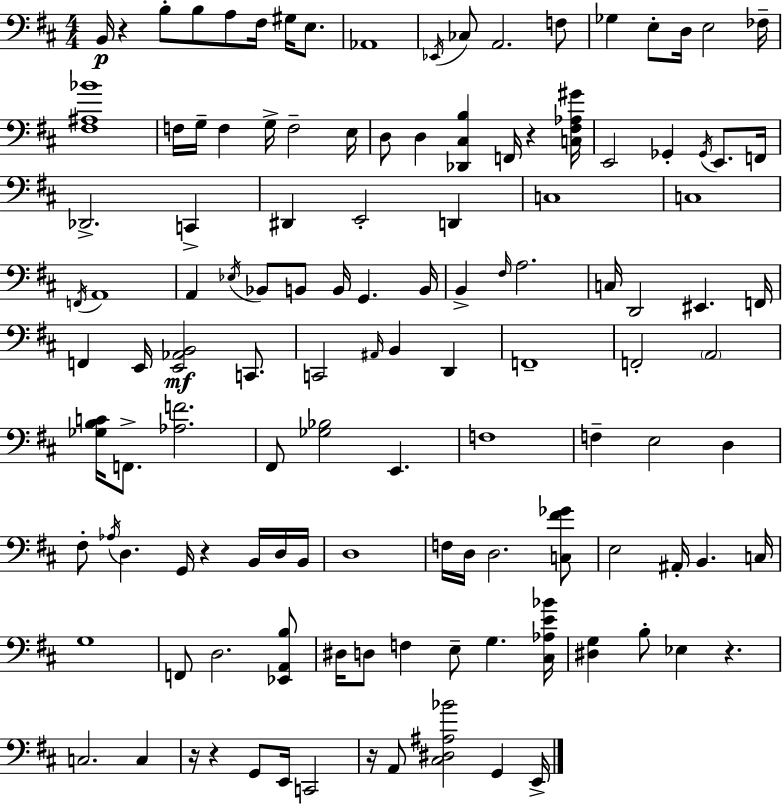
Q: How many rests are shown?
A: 7